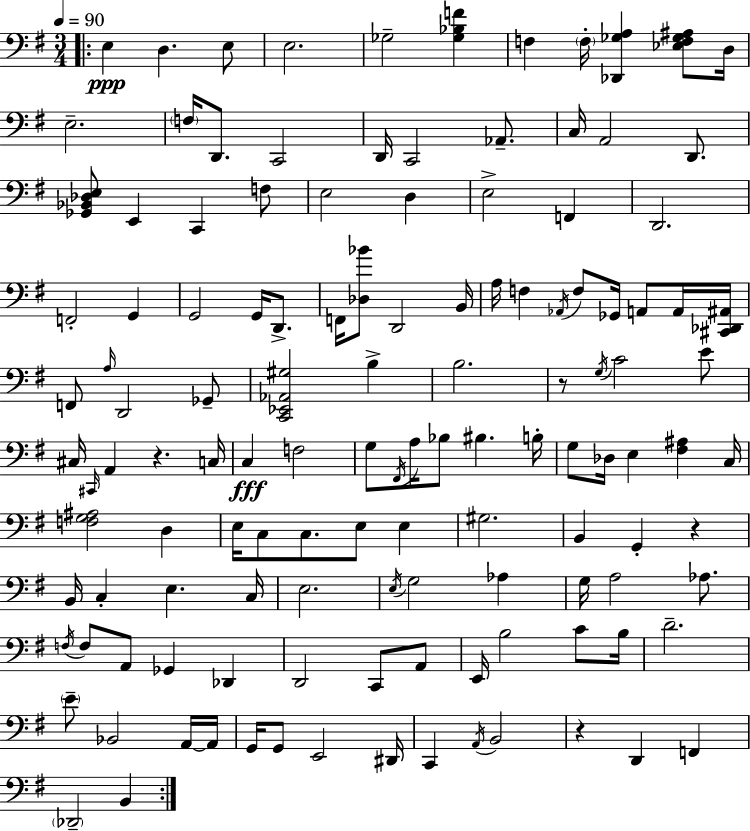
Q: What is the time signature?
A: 3/4